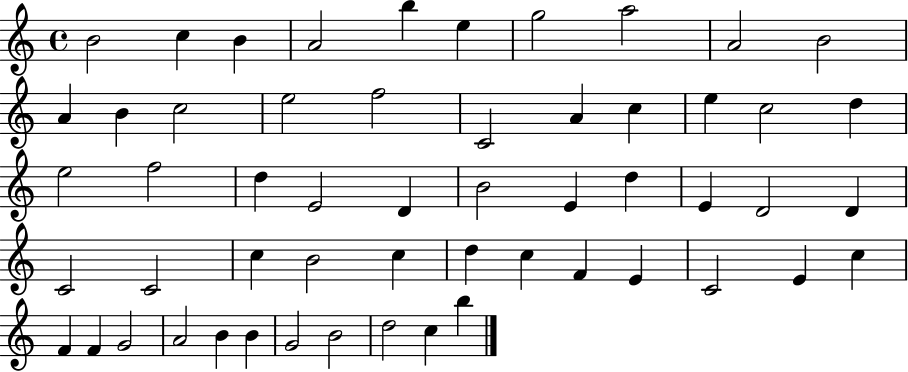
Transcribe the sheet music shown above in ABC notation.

X:1
T:
M:C
L:1/8
K:C
B4 c2 B2 | A4 b2 e2 | g4 a4 | A4 B4 |
A2 B2 c4 | e4 f4 | C4 A2 c2 | e2 c4 d2 |
e4 f4 | d2 E4 D2 | B4 E2 d2 | E2 D4 D2 |
C4 C4 | c2 B4 c2 | d2 c2 F2 E2 | C4 E2 c2 |
F2 F2 G4 | A4 B2 B2 | G4 B4 | d4 c2 b2 |]